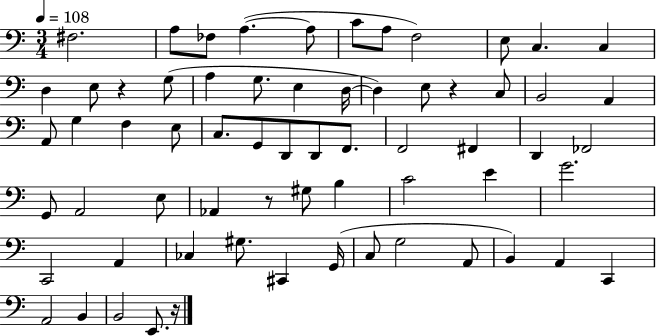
F#3/h. A3/e Fb3/e A3/q. A3/e C4/e A3/e F3/h E3/e C3/q. C3/q D3/q E3/e R/q G3/e A3/q G3/e. E3/q D3/s D3/q E3/e R/q C3/e B2/h A2/q A2/e G3/q F3/q E3/e C3/e. G2/e D2/e D2/e F2/e. F2/h F#2/q D2/q Fb2/h G2/e A2/h E3/e Ab2/q R/e G#3/e B3/q C4/h E4/q G4/h. C2/h A2/q Cb3/q G#3/e. C#2/q G2/s C3/e G3/h A2/e B2/q A2/q C2/q A2/h B2/q B2/h E2/e. R/s